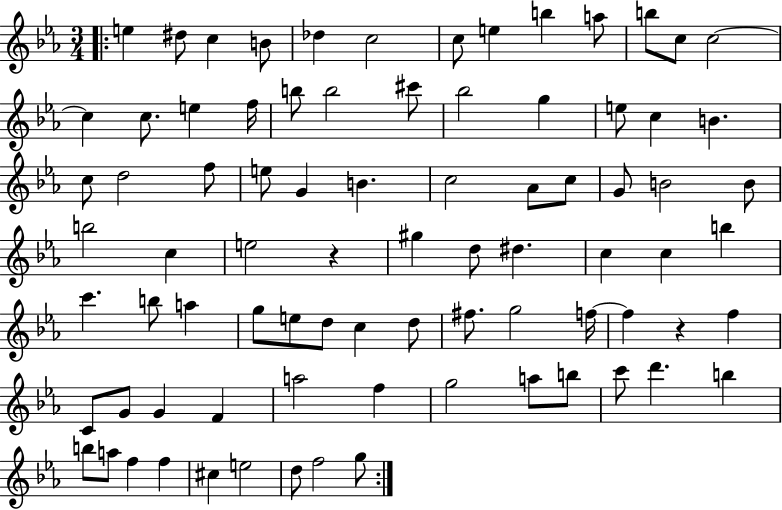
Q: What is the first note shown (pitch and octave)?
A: E5